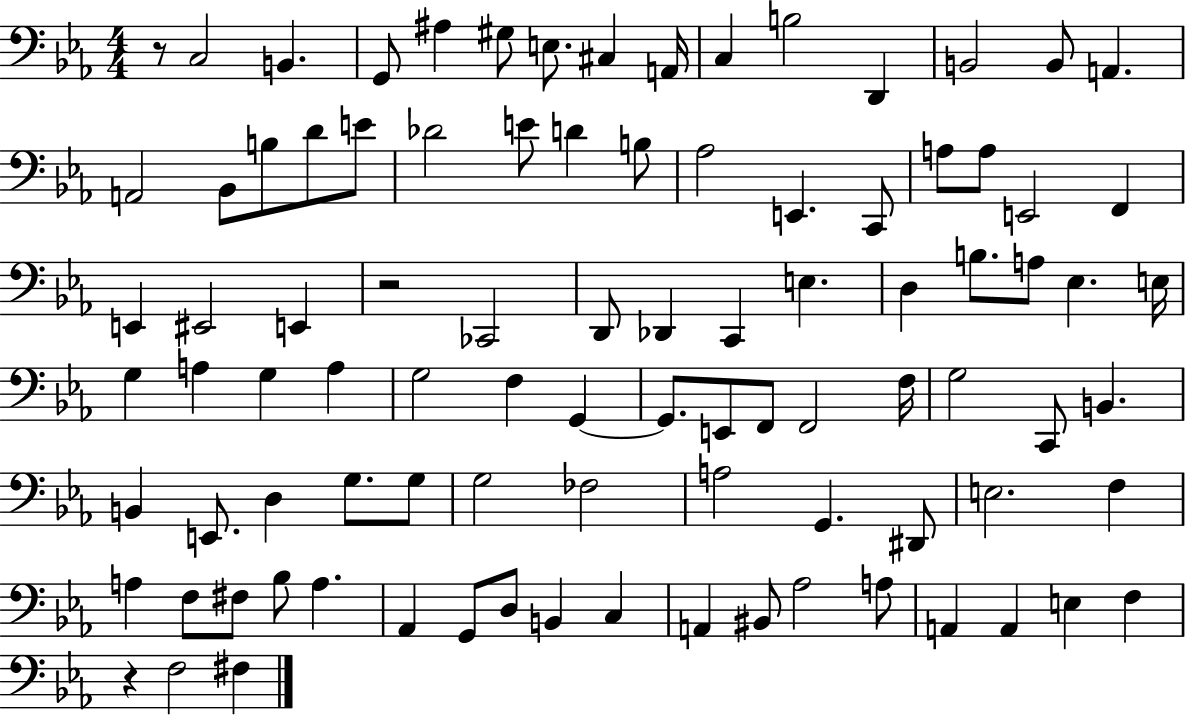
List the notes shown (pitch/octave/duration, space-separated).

R/e C3/h B2/q. G2/e A#3/q G#3/e E3/e. C#3/q A2/s C3/q B3/h D2/q B2/h B2/e A2/q. A2/h Bb2/e B3/e D4/e E4/e Db4/h E4/e D4/q B3/e Ab3/h E2/q. C2/e A3/e A3/e E2/h F2/q E2/q E#2/h E2/q R/h Cb2/h D2/e Db2/q C2/q E3/q. D3/q B3/e. A3/e Eb3/q. E3/s G3/q A3/q G3/q A3/q G3/h F3/q G2/q G2/e. E2/e F2/e F2/h F3/s G3/h C2/e B2/q. B2/q E2/e. D3/q G3/e. G3/e G3/h Fb3/h A3/h G2/q. D#2/e E3/h. F3/q A3/q F3/e F#3/e Bb3/e A3/q. Ab2/q G2/e D3/e B2/q C3/q A2/q B#2/e Ab3/h A3/e A2/q A2/q E3/q F3/q R/q F3/h F#3/q